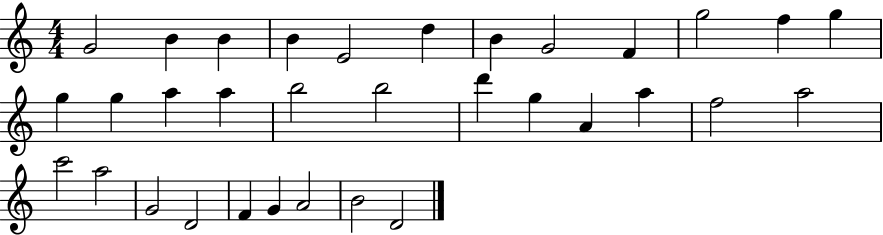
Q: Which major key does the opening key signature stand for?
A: C major